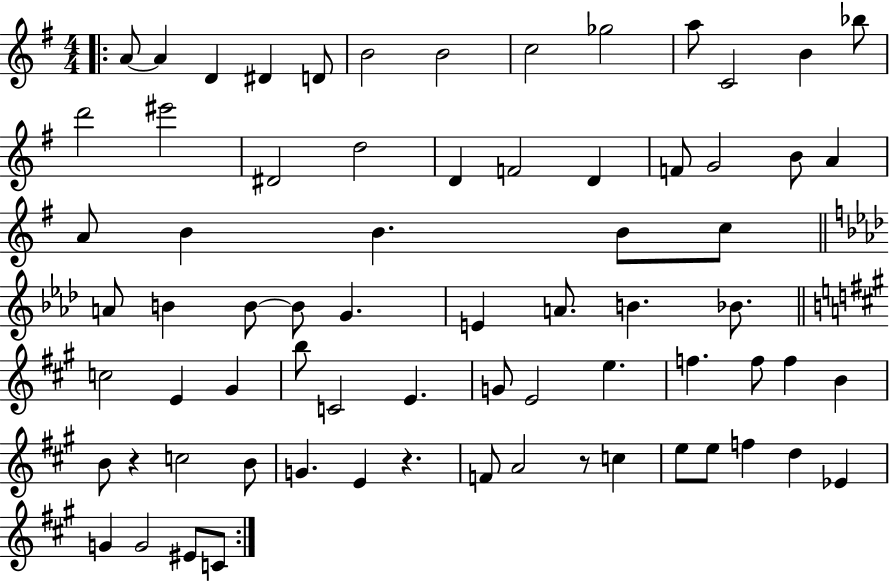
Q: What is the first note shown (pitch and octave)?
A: A4